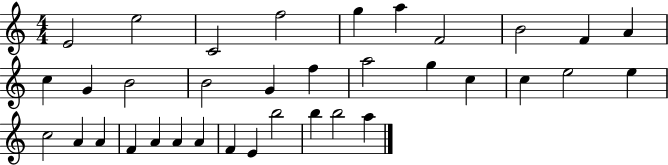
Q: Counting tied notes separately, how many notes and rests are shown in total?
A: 35